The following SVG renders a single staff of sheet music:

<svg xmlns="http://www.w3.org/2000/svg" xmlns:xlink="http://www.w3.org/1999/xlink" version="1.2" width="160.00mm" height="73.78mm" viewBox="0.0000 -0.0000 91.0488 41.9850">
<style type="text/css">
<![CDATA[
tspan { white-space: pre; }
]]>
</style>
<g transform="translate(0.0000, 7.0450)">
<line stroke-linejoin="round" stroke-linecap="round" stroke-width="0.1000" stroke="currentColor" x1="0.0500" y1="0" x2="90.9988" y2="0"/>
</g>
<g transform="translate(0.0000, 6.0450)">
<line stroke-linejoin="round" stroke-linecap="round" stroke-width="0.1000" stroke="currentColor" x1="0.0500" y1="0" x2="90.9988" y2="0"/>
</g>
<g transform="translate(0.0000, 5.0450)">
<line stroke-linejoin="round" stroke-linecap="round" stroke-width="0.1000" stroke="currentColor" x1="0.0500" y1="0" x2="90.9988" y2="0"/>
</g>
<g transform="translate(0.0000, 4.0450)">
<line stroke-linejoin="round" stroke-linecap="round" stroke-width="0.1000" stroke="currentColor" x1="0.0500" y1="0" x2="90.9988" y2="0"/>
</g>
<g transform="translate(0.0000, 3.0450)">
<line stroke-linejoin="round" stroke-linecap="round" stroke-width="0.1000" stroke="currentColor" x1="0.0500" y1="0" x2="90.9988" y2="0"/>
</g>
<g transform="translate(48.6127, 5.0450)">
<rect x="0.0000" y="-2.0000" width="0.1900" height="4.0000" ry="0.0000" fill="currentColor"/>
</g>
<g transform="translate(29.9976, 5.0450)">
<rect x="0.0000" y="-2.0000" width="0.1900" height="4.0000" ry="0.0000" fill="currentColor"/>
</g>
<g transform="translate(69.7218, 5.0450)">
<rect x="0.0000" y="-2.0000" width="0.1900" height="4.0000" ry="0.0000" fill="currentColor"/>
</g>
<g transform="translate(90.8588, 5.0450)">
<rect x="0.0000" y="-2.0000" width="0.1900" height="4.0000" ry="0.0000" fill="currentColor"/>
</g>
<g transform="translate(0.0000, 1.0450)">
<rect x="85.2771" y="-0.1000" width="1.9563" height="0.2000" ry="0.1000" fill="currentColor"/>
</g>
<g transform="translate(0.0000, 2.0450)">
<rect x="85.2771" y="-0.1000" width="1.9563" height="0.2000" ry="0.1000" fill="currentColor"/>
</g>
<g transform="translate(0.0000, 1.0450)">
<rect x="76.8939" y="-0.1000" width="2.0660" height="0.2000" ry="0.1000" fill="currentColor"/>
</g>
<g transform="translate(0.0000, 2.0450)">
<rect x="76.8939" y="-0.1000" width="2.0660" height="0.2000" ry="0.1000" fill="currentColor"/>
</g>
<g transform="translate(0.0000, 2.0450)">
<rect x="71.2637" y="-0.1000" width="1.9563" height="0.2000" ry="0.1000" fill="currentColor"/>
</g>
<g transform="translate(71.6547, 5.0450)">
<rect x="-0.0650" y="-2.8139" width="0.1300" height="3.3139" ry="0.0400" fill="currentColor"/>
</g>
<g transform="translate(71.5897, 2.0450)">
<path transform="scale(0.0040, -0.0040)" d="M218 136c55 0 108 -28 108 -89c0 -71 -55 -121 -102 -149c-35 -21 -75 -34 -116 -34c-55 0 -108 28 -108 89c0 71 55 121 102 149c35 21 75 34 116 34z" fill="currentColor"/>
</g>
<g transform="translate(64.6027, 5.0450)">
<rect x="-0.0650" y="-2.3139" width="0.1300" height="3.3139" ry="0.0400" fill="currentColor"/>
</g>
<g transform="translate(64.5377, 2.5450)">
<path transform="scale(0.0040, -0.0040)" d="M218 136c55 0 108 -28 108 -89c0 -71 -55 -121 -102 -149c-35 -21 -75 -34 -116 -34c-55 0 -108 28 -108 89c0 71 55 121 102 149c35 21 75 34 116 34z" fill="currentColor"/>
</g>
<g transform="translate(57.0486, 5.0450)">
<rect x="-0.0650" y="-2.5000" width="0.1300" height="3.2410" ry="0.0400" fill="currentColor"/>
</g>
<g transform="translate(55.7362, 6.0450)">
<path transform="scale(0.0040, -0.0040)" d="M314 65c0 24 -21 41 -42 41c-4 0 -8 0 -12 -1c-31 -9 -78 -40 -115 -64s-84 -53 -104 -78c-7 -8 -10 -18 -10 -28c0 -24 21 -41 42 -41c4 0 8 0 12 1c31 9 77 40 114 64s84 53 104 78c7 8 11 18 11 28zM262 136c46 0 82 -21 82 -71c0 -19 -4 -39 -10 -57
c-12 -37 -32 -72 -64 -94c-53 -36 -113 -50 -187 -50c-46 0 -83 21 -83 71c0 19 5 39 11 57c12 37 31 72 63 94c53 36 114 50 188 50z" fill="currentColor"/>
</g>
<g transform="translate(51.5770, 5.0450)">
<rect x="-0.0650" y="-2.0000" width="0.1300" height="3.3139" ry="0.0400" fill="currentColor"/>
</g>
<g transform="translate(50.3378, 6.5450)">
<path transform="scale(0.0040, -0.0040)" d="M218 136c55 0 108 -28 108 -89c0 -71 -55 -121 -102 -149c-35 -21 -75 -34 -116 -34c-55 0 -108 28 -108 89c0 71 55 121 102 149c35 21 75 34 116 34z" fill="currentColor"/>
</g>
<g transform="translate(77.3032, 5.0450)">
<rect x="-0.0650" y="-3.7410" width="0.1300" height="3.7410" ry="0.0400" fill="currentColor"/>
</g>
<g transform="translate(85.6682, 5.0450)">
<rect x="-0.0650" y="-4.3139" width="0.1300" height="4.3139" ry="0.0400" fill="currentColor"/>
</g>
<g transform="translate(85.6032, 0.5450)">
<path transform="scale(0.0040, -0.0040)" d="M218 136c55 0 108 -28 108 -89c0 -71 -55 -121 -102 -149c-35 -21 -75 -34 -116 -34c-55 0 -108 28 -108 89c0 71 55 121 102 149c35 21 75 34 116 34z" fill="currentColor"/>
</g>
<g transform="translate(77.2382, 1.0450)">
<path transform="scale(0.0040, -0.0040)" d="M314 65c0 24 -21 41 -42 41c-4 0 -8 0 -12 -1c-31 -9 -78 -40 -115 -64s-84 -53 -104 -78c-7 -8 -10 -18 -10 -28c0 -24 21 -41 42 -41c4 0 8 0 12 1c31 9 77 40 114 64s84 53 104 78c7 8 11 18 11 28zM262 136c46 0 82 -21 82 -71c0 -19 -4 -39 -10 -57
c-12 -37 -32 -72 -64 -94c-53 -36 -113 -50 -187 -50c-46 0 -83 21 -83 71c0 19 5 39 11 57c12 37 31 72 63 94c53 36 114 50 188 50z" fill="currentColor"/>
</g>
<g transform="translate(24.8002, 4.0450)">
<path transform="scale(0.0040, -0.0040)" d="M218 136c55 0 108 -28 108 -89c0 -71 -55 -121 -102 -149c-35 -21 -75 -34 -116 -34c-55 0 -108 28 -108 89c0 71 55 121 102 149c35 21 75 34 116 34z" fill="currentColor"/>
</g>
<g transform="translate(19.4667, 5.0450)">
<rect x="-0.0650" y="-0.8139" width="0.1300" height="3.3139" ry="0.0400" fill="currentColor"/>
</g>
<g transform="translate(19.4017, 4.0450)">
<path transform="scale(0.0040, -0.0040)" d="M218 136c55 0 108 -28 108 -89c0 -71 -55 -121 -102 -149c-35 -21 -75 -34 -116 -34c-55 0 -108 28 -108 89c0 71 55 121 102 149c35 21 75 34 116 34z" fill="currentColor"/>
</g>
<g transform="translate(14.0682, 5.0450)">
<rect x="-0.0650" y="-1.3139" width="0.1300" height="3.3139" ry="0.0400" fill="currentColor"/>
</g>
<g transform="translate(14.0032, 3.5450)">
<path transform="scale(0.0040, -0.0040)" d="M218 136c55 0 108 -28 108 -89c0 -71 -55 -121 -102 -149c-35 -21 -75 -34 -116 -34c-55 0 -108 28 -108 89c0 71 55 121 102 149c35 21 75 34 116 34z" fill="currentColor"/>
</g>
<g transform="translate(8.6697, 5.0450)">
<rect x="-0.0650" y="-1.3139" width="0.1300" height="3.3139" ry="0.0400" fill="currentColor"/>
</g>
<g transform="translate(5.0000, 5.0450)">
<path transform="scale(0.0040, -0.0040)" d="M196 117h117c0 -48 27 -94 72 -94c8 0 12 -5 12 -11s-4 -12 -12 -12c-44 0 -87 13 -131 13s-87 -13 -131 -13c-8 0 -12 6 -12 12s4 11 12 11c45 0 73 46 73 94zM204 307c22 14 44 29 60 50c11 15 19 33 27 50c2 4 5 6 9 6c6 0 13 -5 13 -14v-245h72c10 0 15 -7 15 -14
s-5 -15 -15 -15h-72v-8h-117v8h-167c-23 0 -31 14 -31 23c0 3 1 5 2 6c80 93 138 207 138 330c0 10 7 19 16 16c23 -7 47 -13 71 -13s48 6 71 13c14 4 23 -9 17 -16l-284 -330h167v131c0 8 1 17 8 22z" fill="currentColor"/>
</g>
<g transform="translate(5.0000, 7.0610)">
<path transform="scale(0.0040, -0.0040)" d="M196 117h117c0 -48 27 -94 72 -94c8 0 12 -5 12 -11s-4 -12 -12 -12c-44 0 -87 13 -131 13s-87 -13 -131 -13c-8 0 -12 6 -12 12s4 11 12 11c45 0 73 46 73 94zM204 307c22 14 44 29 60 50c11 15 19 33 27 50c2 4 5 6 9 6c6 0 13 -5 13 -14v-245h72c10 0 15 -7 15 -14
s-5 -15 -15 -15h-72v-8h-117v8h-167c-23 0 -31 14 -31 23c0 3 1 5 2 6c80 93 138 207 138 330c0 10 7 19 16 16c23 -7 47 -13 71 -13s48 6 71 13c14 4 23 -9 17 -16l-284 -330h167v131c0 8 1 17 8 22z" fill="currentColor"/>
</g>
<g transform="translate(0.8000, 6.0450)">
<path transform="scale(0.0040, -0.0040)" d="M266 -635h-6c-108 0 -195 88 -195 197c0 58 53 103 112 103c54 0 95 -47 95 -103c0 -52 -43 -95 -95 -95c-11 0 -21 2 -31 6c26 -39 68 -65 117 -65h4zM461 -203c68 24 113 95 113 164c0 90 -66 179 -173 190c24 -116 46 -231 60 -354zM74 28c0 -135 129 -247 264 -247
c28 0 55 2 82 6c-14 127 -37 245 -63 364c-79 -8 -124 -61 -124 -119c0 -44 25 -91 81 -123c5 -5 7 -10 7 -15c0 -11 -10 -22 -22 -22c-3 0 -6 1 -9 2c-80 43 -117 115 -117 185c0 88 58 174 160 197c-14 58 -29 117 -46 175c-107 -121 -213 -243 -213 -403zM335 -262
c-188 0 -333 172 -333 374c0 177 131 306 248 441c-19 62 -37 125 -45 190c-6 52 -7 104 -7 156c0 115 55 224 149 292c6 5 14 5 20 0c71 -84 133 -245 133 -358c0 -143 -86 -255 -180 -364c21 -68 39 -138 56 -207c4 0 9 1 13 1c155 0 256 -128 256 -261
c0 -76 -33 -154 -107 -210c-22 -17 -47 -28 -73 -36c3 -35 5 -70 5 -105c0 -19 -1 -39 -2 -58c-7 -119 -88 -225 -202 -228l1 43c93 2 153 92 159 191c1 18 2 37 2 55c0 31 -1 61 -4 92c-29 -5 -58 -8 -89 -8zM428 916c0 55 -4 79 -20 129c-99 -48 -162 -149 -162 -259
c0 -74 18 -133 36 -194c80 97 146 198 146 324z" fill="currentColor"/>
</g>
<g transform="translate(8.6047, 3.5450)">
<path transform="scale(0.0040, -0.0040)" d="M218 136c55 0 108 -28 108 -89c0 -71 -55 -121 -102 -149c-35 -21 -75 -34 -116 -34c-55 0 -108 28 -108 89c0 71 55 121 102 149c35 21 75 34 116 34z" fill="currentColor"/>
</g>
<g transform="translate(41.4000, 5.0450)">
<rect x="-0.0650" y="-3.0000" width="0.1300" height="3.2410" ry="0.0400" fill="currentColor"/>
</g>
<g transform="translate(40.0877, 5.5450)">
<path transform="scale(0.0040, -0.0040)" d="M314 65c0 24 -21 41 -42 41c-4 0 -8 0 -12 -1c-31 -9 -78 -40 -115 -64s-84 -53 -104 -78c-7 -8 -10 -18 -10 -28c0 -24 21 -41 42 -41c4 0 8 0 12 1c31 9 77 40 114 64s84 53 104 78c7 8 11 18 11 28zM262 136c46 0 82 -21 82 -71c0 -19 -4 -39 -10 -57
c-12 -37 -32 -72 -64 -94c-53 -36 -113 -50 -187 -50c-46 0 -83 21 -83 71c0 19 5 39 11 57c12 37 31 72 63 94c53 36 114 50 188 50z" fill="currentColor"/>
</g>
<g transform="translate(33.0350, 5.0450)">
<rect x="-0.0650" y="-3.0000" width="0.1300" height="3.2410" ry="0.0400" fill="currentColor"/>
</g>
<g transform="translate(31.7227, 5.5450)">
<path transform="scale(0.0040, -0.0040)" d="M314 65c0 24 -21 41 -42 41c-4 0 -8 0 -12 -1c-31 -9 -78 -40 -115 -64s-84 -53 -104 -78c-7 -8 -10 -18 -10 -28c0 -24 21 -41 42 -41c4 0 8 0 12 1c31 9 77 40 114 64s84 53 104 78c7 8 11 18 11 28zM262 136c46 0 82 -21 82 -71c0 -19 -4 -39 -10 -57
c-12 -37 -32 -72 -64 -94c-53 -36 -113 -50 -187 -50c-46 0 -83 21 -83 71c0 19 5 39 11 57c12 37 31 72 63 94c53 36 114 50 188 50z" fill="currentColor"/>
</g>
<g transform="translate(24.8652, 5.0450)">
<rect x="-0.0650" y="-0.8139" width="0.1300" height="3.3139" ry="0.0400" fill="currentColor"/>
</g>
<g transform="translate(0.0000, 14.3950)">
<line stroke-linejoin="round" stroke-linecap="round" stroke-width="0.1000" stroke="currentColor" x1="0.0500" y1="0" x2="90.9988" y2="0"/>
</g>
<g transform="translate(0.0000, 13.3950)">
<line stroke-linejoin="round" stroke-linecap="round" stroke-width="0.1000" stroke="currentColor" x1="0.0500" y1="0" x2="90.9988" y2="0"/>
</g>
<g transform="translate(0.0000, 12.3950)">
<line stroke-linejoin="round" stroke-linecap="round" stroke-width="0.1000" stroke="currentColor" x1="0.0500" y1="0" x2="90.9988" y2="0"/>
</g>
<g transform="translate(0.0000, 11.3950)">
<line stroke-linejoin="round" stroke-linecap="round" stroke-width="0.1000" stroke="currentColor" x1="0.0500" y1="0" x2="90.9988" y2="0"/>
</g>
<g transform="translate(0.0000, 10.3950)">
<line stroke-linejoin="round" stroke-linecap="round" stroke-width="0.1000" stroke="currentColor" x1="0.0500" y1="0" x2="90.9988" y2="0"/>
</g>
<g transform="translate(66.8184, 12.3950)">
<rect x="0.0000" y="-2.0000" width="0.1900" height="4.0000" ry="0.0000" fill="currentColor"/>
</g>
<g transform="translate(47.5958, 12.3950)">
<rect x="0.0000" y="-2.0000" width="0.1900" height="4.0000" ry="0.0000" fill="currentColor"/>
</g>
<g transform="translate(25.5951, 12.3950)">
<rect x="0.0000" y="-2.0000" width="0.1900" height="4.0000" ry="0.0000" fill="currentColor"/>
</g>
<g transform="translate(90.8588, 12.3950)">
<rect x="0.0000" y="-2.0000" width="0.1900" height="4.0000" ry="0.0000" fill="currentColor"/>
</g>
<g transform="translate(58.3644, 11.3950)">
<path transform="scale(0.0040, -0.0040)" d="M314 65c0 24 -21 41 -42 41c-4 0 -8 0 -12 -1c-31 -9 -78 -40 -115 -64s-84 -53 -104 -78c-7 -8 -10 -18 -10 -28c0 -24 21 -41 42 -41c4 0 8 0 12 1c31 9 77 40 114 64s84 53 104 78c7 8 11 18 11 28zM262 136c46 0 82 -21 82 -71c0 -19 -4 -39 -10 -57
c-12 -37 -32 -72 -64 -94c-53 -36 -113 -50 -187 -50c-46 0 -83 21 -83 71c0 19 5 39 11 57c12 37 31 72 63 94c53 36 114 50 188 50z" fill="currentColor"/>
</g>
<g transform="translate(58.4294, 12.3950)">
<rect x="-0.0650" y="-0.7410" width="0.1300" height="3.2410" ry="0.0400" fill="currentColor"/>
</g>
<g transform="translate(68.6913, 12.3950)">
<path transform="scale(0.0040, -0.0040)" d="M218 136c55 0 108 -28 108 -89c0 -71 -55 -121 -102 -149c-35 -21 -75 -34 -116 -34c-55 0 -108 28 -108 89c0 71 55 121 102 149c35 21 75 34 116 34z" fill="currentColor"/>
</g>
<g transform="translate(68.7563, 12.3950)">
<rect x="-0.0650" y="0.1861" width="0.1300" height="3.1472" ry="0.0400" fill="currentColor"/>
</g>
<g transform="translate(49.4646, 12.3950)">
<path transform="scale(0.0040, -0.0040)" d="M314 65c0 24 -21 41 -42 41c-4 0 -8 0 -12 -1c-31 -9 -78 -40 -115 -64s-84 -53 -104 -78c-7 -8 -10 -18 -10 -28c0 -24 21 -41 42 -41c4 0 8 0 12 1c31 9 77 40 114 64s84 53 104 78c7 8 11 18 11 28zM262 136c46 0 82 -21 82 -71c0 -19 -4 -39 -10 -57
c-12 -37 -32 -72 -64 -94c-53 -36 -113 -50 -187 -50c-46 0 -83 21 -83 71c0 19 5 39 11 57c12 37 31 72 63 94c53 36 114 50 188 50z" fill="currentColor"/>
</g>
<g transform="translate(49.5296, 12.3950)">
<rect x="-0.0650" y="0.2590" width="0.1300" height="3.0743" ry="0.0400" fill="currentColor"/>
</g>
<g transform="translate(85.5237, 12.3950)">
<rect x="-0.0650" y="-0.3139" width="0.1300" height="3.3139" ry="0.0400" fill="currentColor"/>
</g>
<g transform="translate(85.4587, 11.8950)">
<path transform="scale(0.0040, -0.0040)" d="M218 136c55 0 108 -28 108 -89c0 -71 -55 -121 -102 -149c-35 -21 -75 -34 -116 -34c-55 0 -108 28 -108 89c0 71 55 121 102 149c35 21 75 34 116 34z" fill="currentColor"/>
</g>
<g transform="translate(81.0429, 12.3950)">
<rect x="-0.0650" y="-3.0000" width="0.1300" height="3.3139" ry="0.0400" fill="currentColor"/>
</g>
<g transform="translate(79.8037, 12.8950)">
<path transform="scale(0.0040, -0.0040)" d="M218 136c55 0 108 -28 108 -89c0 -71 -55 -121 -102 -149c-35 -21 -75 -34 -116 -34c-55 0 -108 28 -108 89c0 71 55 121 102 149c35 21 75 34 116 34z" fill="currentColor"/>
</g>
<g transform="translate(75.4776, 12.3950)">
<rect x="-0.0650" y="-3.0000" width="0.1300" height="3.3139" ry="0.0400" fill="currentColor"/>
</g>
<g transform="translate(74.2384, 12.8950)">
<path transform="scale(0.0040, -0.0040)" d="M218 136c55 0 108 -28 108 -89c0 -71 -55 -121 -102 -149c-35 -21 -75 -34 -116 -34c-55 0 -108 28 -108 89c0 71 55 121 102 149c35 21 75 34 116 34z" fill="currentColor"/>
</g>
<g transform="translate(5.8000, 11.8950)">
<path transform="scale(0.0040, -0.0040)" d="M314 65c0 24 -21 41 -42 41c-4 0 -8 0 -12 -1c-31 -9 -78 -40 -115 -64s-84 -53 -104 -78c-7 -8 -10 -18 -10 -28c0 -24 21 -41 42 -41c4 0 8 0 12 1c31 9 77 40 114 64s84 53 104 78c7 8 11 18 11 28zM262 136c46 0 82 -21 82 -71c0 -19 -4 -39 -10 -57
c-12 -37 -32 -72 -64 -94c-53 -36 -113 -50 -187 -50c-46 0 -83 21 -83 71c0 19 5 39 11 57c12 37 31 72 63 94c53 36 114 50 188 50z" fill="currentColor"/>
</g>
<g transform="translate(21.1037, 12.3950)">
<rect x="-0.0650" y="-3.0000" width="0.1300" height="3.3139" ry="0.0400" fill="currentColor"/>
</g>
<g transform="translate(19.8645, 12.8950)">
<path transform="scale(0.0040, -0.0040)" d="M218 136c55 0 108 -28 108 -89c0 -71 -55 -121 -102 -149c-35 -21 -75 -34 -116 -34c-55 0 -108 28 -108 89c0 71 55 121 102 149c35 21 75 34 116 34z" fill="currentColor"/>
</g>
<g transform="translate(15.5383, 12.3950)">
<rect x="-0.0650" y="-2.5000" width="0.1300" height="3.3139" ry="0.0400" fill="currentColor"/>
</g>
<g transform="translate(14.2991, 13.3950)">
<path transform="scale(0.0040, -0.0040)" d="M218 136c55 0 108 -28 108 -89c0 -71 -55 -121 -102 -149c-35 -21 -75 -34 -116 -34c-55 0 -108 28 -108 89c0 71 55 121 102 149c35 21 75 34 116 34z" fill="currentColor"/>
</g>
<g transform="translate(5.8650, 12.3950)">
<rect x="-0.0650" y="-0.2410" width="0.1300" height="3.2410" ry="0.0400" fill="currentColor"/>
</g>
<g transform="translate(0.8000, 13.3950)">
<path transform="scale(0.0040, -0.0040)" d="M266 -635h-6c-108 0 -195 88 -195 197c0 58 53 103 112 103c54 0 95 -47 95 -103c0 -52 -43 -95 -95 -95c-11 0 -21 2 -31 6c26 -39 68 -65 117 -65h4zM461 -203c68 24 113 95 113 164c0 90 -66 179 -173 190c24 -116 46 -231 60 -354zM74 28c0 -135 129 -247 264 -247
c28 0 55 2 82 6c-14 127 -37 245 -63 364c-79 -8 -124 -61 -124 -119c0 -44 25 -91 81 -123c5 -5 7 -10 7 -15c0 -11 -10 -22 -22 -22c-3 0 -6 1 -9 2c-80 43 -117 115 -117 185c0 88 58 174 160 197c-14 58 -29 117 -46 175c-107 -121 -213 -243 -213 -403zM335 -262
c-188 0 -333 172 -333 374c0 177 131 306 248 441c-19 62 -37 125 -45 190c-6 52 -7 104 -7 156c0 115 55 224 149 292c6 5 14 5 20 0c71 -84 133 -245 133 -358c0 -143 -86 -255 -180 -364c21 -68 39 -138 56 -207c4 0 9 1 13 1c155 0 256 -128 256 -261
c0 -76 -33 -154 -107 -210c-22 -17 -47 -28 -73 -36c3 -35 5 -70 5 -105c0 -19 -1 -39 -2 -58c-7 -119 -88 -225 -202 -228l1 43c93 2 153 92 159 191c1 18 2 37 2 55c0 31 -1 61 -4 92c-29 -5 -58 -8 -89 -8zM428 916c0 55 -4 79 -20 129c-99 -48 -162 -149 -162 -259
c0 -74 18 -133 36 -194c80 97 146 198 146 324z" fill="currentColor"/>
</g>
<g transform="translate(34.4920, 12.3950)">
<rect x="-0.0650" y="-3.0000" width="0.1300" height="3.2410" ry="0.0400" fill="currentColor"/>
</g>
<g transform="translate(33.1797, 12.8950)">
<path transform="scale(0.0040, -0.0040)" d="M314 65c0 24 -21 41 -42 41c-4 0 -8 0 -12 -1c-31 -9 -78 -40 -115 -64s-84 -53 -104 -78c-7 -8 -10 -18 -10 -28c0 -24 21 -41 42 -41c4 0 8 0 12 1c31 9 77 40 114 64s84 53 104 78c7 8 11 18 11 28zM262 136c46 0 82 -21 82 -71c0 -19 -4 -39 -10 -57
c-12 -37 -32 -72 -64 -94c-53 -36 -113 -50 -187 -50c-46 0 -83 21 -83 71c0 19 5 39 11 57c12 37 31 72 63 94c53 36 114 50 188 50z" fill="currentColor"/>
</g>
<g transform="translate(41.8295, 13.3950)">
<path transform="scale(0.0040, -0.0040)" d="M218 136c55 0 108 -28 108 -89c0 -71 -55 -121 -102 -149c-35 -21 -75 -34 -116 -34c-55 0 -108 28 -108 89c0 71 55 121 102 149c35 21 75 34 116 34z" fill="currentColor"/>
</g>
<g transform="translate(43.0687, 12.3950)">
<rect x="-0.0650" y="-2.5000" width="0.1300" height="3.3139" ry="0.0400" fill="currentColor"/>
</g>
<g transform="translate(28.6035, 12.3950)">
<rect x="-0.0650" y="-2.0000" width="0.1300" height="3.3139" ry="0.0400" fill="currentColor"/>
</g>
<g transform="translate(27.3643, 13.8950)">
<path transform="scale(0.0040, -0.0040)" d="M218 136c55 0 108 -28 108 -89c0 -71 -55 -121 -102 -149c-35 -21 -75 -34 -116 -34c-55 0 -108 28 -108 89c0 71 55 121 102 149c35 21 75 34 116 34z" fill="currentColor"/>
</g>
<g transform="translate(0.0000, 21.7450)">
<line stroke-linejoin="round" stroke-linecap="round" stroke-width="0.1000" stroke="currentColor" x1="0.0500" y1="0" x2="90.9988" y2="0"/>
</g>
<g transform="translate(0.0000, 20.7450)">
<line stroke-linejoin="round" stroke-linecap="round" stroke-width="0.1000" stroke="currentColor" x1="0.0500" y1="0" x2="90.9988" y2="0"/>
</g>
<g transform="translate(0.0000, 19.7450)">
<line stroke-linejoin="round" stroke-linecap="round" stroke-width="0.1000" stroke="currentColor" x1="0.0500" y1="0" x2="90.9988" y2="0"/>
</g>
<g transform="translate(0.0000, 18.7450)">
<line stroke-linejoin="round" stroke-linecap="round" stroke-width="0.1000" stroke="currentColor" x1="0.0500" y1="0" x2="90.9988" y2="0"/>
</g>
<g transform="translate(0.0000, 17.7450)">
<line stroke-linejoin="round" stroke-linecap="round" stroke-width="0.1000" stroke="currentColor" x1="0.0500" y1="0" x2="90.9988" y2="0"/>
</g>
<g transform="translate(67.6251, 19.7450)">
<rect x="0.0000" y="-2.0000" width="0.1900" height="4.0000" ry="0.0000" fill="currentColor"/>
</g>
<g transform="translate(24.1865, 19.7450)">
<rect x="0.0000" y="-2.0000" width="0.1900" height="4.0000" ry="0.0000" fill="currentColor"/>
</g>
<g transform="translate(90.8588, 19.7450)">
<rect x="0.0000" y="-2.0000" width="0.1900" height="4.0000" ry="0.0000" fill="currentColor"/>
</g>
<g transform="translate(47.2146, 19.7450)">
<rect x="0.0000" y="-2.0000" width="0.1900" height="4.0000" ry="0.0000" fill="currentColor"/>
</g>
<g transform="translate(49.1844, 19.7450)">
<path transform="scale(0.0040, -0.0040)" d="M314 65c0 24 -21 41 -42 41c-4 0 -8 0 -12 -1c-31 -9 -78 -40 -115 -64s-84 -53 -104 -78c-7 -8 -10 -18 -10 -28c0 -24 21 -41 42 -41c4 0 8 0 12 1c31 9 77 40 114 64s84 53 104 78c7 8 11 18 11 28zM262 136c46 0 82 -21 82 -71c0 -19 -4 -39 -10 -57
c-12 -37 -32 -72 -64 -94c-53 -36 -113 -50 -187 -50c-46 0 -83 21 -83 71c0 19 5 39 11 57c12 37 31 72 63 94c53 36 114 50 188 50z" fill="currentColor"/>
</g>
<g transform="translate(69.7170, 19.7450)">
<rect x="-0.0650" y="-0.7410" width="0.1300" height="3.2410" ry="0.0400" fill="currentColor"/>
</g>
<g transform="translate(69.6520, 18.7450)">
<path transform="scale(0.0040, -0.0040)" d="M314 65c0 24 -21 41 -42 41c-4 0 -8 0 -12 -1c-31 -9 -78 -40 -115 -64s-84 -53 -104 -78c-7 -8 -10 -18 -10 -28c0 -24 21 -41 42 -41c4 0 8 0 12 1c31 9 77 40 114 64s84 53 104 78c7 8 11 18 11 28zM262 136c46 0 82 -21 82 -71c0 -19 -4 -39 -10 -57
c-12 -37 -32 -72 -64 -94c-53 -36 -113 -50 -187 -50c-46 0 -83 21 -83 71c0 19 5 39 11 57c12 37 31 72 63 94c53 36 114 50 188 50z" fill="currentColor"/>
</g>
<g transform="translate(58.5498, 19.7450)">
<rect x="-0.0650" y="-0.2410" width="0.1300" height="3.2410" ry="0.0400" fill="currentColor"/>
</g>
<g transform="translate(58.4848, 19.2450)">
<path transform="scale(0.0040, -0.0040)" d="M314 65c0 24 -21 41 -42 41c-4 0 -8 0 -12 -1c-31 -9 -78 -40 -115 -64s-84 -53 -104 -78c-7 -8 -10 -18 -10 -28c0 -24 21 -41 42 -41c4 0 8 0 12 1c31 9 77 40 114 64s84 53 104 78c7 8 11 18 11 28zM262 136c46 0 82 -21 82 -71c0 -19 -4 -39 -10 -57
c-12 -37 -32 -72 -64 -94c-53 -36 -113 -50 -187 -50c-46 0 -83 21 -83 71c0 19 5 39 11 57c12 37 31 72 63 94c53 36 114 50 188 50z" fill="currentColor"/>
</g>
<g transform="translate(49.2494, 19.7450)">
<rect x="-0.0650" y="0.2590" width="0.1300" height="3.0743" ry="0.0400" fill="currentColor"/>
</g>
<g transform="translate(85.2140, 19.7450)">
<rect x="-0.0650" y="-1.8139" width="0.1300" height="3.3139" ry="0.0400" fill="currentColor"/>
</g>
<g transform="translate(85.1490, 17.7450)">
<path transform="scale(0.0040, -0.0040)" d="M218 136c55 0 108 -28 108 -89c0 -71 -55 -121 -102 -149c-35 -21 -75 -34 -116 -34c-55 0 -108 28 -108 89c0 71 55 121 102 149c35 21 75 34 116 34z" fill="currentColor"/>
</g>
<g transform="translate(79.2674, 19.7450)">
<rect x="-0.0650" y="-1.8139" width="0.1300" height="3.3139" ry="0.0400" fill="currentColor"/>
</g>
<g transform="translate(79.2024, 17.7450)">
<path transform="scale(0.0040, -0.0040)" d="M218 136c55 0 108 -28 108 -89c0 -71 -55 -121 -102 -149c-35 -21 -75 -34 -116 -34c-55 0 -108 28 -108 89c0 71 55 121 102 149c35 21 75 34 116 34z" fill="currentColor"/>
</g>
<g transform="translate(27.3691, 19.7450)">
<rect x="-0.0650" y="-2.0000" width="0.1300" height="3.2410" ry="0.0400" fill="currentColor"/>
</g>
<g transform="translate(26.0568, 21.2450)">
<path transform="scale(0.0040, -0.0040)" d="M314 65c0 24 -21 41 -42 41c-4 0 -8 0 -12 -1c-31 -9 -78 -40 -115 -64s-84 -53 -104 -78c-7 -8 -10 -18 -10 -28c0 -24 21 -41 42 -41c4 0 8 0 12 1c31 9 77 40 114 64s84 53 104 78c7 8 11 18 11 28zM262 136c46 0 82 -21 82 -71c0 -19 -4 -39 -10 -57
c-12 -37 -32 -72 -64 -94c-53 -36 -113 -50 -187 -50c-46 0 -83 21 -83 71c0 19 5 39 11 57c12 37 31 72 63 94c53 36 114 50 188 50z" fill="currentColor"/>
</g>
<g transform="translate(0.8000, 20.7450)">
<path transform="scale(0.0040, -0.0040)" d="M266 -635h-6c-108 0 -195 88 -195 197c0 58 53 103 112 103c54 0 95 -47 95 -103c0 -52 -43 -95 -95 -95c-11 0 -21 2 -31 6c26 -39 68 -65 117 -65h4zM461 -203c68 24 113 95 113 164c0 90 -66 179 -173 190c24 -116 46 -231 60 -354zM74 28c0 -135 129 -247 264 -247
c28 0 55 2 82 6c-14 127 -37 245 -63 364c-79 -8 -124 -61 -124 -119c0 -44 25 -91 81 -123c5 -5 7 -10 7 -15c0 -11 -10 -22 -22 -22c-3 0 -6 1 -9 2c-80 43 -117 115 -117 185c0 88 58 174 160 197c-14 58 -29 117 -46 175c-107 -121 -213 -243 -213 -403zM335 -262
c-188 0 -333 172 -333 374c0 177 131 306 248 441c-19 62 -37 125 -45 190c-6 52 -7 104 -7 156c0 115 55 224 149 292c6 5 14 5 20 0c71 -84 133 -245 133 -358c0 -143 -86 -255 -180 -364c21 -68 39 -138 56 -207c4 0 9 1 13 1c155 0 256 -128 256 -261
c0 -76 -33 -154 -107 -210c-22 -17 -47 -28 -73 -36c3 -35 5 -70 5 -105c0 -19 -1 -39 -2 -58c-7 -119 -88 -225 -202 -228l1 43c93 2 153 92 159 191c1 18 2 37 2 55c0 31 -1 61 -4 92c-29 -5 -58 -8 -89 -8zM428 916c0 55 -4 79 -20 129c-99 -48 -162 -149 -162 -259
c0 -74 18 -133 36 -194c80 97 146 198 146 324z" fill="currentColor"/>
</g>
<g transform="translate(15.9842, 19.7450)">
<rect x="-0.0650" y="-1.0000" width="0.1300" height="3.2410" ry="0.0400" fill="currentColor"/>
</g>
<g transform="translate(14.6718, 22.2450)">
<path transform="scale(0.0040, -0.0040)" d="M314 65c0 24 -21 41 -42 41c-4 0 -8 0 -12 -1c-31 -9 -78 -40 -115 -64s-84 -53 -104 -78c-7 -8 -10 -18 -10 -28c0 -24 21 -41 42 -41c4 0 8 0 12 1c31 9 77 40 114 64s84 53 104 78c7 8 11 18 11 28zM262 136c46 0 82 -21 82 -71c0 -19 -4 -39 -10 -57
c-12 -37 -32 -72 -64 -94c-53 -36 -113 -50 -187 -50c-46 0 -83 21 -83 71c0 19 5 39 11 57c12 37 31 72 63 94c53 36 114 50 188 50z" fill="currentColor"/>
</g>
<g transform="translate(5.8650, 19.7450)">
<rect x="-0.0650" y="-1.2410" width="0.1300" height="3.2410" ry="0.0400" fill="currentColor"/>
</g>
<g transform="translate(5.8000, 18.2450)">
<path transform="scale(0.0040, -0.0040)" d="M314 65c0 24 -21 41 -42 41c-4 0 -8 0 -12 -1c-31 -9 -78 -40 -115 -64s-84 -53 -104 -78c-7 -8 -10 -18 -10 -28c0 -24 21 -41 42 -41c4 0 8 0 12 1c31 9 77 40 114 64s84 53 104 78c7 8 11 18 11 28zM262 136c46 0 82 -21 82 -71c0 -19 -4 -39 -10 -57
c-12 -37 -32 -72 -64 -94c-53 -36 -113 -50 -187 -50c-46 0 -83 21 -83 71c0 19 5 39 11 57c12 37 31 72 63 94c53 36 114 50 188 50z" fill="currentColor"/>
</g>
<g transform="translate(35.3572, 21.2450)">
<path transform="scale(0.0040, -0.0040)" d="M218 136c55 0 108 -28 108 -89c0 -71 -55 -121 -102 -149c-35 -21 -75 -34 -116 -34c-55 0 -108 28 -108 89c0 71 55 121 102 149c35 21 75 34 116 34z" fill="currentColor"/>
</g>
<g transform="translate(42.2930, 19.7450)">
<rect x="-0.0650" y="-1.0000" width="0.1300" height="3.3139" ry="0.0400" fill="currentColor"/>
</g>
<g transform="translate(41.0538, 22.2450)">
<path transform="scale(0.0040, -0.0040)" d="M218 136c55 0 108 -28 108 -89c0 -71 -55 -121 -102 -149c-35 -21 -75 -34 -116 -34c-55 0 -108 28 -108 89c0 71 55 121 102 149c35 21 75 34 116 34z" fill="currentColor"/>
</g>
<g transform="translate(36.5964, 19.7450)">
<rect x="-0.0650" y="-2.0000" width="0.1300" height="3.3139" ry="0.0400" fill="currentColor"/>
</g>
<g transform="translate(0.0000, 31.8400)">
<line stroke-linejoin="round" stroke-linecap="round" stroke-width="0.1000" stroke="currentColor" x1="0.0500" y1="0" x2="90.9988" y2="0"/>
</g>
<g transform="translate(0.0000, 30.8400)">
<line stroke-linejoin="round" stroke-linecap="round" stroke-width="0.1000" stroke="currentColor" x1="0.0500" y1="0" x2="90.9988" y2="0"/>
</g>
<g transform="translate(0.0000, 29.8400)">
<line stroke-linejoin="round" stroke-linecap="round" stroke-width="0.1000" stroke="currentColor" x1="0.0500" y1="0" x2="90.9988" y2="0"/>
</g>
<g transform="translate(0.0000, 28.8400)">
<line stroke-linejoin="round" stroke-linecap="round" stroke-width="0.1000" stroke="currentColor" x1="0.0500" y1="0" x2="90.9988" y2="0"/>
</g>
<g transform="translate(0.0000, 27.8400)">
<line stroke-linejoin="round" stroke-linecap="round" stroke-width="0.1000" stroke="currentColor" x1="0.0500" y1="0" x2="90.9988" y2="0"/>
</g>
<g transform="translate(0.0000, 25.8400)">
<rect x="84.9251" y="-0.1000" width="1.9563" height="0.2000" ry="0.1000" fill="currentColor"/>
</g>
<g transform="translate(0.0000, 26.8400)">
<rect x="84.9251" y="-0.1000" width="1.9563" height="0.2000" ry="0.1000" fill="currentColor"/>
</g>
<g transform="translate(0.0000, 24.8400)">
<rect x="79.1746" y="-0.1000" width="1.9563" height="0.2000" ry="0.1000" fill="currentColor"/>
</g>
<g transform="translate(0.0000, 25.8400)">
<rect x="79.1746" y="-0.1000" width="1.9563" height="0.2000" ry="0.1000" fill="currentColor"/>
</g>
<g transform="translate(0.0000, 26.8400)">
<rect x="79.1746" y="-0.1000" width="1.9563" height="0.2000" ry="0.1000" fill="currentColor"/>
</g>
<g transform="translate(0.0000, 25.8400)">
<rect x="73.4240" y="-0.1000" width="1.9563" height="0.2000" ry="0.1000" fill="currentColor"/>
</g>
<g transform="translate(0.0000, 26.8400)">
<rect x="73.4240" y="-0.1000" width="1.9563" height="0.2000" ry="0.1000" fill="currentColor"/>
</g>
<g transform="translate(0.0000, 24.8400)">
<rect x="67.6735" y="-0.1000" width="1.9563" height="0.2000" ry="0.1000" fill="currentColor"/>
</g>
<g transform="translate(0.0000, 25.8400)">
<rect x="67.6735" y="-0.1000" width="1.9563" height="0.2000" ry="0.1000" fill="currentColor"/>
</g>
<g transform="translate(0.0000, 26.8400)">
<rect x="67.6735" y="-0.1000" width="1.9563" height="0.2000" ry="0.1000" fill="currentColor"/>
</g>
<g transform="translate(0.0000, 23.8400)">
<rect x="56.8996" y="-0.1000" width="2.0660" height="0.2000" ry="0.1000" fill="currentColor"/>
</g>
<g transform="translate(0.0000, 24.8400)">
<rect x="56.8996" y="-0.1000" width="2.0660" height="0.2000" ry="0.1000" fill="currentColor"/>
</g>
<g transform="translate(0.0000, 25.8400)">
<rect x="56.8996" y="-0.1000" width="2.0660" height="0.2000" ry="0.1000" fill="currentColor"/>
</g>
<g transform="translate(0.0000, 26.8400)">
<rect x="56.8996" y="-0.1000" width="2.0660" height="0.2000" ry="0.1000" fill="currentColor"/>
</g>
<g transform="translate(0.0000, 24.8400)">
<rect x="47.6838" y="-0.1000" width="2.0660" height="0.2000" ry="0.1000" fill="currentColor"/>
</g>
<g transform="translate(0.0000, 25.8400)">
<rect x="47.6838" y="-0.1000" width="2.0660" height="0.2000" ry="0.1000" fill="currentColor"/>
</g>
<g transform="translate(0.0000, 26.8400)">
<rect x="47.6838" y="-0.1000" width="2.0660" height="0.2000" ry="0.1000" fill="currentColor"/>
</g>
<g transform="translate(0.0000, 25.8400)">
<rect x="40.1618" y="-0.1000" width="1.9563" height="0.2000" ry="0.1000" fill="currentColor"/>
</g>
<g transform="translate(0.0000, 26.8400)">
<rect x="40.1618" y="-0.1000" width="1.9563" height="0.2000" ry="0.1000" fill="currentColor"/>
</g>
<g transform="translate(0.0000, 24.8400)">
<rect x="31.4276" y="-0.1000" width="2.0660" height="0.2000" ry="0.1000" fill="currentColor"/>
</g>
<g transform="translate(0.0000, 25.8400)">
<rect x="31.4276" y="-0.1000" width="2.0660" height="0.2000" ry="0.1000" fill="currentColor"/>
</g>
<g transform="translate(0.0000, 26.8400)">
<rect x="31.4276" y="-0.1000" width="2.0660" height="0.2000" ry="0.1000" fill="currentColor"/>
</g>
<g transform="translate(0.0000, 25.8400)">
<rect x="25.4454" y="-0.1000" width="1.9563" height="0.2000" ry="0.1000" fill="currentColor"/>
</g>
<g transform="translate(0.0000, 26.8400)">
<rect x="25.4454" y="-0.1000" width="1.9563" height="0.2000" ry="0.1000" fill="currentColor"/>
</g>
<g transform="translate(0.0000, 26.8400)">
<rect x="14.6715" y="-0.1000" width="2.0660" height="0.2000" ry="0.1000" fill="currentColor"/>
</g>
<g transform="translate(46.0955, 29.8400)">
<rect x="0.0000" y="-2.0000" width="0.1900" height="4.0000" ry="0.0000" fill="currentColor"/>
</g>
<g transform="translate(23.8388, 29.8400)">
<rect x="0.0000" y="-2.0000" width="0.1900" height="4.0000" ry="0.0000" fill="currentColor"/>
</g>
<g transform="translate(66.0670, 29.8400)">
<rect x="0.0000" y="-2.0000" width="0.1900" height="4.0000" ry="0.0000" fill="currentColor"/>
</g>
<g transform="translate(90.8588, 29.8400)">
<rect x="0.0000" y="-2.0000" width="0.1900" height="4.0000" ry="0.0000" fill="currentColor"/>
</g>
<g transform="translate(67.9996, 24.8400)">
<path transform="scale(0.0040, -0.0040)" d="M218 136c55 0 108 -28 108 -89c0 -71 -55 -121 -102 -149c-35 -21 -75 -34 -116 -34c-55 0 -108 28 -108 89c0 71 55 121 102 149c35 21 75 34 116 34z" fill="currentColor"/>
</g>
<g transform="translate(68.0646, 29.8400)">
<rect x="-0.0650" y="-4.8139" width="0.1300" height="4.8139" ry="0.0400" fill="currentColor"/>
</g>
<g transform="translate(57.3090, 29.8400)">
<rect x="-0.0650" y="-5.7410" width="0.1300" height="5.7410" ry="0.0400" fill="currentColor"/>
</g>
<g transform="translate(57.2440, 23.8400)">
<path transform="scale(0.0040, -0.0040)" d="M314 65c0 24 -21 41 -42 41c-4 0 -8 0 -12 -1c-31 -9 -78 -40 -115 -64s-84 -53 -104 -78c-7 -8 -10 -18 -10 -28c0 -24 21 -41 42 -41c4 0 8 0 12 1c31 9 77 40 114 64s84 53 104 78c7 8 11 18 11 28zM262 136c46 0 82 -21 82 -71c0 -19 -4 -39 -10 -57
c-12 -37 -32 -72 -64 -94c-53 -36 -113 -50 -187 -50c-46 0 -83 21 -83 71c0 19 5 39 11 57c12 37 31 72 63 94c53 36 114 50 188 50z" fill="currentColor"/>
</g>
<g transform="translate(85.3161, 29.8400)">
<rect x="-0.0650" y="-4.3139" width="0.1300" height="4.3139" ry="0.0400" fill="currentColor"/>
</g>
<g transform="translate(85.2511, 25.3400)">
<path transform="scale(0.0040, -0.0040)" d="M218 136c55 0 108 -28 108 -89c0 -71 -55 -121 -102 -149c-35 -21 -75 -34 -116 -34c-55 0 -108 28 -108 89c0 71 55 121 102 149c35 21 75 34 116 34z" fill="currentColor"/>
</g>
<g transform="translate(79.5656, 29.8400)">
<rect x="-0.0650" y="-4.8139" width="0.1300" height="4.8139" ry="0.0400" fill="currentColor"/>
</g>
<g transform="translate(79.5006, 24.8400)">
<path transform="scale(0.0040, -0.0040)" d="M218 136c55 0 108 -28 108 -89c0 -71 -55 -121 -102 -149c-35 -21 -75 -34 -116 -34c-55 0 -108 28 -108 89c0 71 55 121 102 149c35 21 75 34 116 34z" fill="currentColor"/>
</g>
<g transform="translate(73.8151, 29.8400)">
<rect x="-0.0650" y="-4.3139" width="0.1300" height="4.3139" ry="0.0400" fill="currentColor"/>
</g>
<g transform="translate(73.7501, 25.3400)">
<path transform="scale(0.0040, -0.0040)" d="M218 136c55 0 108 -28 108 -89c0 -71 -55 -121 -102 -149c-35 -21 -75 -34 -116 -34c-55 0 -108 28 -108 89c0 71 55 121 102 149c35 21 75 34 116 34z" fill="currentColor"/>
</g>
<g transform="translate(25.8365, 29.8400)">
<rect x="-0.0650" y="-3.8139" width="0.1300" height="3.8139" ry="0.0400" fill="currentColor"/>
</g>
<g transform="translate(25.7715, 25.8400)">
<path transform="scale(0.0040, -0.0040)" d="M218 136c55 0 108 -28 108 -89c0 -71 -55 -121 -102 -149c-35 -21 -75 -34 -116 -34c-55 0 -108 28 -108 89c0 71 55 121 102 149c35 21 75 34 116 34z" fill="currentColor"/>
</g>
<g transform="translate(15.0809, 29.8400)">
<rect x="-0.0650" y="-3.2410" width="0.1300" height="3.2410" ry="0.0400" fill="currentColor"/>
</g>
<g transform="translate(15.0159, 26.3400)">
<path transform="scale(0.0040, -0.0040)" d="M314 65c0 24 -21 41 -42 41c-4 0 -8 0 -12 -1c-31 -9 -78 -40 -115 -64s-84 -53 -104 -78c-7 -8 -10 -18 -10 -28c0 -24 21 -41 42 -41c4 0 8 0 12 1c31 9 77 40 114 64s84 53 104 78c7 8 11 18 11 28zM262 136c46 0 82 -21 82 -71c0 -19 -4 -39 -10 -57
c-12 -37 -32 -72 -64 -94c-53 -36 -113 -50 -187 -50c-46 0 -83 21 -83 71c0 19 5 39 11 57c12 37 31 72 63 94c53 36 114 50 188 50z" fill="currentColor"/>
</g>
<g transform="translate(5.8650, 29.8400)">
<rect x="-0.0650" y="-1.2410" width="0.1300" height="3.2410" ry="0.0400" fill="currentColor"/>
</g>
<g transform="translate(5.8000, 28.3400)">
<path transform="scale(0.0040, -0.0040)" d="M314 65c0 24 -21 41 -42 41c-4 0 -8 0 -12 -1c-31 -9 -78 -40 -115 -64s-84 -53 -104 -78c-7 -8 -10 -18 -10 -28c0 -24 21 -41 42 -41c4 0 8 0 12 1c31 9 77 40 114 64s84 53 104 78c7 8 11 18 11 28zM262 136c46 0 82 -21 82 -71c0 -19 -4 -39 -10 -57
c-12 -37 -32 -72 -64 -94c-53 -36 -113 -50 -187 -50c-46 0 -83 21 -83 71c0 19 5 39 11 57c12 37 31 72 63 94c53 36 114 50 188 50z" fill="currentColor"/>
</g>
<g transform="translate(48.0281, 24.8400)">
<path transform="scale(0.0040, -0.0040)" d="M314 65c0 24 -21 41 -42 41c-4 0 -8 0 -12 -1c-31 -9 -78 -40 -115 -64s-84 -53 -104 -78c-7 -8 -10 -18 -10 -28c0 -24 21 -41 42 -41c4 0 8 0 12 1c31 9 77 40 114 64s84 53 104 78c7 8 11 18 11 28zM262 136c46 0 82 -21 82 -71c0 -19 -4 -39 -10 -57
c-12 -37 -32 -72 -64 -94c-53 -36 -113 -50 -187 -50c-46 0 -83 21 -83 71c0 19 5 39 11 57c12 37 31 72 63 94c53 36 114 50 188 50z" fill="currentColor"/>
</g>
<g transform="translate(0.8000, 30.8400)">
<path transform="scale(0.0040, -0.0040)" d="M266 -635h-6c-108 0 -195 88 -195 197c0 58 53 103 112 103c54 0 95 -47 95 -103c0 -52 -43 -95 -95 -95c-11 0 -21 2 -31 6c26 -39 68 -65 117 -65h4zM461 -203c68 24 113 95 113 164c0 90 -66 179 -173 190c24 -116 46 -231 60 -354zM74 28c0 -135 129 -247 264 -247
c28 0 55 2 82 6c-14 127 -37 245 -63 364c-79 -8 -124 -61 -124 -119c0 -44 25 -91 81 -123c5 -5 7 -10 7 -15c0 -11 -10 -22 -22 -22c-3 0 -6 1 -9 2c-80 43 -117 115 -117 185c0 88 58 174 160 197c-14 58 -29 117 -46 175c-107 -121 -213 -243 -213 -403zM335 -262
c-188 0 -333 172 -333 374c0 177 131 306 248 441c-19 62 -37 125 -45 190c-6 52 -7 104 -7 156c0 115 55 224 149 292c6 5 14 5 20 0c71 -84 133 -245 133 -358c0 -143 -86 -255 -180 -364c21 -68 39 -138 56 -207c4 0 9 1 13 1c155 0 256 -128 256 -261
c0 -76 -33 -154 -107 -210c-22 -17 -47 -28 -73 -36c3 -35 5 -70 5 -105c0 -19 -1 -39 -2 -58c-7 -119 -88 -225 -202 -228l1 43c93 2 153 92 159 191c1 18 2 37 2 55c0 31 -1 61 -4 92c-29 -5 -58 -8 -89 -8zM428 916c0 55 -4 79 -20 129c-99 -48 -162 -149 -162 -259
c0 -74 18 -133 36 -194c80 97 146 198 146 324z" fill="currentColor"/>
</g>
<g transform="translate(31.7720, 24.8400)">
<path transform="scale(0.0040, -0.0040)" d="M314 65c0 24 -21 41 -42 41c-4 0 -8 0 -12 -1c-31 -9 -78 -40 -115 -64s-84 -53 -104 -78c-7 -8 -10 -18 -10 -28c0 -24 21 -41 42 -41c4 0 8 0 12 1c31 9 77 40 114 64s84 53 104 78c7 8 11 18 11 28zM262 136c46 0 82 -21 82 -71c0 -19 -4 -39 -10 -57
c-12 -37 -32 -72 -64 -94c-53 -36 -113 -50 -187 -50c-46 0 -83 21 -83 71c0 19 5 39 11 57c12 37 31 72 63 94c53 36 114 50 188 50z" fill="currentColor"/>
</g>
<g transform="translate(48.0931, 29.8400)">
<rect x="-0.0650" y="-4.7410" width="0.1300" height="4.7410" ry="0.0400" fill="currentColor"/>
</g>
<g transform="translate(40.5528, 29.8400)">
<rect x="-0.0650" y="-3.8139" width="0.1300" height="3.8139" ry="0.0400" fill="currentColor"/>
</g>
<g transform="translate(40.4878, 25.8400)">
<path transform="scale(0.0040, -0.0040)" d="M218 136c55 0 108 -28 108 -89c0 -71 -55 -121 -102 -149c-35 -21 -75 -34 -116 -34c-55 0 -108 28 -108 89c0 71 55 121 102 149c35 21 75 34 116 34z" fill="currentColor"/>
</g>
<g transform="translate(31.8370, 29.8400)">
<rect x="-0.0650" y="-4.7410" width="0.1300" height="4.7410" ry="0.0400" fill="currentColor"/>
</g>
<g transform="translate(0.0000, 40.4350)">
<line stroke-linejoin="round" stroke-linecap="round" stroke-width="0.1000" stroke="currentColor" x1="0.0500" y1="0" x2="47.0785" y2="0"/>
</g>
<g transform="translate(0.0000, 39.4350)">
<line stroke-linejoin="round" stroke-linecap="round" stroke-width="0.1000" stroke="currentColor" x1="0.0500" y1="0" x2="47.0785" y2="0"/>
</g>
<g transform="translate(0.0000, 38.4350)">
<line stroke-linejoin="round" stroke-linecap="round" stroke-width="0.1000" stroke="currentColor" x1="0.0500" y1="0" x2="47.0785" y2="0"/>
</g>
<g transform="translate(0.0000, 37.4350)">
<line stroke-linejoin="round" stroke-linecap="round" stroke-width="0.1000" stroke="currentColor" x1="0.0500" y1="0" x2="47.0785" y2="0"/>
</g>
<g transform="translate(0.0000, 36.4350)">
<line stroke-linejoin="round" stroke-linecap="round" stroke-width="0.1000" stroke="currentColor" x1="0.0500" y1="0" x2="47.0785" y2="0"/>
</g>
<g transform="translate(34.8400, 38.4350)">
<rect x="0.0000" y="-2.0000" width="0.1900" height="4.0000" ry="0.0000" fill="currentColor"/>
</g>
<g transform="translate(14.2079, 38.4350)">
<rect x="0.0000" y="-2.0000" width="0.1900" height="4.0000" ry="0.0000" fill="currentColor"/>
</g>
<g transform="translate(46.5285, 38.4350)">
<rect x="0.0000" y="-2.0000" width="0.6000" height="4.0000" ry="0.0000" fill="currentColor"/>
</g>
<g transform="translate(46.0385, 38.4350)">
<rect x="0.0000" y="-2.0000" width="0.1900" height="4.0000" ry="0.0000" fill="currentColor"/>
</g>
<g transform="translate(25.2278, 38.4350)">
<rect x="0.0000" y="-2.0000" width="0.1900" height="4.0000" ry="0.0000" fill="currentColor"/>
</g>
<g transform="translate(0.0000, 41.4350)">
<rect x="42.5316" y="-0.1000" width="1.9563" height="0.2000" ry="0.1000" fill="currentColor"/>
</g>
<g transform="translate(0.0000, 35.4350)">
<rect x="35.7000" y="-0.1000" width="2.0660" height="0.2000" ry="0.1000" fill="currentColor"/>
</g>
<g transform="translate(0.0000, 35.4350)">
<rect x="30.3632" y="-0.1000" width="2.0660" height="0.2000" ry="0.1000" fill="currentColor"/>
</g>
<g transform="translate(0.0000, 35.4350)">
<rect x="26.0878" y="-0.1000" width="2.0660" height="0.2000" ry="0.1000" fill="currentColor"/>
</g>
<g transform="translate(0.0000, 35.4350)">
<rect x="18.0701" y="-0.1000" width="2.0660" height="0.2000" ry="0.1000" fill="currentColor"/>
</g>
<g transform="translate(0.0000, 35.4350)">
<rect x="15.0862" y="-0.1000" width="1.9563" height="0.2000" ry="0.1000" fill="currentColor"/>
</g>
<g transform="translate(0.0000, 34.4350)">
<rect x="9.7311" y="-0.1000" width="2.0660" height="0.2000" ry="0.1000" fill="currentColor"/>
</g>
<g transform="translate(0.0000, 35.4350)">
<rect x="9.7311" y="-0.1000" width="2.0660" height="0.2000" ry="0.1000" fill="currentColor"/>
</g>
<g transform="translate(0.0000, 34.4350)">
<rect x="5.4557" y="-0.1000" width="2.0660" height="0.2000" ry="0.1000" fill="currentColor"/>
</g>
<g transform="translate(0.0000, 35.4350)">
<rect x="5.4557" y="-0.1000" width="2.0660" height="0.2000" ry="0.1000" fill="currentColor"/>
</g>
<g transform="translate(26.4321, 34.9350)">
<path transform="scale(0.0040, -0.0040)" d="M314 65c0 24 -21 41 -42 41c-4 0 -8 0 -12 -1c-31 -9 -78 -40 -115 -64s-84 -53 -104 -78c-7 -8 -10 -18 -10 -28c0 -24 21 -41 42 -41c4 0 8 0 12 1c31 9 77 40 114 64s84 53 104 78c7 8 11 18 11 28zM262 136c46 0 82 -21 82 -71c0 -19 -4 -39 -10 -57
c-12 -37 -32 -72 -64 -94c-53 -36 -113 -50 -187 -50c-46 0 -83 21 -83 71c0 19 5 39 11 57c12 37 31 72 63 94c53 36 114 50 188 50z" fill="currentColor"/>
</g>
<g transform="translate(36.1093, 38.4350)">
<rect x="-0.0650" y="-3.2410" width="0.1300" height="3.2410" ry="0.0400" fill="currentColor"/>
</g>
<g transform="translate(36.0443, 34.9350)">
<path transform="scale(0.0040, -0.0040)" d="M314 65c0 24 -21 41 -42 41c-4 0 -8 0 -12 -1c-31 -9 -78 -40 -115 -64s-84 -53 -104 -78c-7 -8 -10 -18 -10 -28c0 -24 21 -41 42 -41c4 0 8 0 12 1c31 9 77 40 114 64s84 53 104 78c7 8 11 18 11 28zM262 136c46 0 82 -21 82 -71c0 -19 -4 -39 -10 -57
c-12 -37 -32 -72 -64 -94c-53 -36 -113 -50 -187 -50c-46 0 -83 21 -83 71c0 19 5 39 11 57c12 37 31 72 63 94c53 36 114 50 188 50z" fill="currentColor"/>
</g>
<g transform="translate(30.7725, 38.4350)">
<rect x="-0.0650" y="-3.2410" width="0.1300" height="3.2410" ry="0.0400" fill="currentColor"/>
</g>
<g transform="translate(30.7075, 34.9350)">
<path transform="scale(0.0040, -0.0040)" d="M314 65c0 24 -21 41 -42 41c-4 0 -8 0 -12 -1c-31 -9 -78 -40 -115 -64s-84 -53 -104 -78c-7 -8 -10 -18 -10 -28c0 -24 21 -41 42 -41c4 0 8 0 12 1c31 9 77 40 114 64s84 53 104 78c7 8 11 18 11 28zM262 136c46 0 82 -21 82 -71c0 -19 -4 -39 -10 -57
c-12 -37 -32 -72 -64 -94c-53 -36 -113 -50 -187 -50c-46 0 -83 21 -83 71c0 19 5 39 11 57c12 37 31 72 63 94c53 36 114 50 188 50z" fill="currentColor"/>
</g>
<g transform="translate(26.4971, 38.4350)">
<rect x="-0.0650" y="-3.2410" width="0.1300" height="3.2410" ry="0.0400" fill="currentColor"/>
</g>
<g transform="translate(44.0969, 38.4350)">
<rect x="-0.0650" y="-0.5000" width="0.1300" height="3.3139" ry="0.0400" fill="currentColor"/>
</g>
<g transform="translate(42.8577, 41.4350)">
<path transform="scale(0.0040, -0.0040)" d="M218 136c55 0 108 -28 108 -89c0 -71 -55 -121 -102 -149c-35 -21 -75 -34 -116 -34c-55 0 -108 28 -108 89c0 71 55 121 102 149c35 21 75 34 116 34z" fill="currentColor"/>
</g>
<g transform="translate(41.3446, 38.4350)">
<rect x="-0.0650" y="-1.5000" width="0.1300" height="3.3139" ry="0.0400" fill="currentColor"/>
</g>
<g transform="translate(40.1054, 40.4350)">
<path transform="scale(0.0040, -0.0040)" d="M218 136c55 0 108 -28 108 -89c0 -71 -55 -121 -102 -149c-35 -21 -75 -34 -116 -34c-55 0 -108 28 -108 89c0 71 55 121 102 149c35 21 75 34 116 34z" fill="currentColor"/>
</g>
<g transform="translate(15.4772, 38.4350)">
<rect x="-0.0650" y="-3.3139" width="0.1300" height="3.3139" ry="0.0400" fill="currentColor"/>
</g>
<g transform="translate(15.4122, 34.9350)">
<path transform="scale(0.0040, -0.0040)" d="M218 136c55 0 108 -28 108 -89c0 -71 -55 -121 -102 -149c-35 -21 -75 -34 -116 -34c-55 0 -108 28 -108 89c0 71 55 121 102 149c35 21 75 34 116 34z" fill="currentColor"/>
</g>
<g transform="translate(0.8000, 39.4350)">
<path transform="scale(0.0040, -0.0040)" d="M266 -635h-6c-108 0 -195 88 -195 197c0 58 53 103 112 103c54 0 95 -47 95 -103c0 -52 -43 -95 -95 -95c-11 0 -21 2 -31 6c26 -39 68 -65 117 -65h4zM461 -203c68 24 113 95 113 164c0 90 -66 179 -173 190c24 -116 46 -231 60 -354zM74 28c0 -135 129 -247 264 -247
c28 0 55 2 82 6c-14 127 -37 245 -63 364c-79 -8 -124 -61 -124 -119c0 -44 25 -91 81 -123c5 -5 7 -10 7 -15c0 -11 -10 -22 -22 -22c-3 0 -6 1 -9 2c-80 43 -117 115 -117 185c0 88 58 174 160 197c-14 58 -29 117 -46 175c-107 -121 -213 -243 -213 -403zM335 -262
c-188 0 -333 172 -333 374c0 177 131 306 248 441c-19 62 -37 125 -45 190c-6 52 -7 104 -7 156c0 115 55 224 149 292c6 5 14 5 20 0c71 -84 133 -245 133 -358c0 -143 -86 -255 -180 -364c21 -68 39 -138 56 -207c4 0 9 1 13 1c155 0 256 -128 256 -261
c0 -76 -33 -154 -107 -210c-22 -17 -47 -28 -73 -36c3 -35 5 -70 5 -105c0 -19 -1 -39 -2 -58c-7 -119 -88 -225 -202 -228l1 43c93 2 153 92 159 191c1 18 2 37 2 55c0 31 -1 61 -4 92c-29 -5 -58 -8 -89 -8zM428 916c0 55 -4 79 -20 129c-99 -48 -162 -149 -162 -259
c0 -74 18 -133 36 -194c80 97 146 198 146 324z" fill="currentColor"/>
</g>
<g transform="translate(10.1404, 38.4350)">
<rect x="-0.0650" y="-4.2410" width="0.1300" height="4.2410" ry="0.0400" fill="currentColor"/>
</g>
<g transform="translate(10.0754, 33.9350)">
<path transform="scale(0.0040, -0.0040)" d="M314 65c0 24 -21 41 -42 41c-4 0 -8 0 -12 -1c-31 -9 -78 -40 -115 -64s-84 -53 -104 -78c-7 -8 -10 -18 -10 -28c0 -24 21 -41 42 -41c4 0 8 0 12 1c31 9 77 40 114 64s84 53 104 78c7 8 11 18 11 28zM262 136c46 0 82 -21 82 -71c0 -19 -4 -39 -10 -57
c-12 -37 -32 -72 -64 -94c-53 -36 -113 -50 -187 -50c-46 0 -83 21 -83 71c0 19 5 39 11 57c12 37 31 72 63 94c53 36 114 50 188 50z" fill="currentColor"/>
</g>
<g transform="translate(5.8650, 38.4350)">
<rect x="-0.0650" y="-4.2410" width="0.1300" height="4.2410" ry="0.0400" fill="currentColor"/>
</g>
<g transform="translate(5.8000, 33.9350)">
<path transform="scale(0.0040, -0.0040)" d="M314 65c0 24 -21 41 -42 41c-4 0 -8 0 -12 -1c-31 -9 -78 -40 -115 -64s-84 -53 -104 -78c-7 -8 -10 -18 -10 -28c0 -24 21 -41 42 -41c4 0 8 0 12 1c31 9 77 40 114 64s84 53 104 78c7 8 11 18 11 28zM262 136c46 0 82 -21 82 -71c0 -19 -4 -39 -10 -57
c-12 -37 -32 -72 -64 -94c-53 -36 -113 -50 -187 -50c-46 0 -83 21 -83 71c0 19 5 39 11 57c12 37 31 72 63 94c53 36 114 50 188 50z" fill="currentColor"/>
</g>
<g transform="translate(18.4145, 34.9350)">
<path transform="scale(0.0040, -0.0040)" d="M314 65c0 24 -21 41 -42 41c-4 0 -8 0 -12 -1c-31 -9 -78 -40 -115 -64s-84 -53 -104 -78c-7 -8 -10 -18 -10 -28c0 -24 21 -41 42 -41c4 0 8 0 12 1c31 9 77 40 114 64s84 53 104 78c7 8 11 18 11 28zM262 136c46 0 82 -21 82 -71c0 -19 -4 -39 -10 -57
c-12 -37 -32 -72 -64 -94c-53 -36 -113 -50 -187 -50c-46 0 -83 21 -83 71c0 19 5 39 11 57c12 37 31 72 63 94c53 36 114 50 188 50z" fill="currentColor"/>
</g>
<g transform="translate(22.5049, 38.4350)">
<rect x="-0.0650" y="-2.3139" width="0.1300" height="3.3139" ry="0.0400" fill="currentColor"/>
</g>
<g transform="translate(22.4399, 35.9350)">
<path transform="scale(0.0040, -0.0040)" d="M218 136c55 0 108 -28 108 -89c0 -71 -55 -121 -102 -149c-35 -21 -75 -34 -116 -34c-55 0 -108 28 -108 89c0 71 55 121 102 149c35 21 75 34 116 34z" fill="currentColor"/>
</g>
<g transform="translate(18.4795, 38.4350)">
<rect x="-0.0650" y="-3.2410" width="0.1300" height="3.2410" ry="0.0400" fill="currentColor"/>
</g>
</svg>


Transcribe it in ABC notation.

X:1
T:
M:4/4
L:1/8
K:C
e2 e2 d2 d2 | A4 A4 | F2 G4 g2 | a2 c'4 d'2 |
c4 G2 A2 | F2 A4 G2 | B4 d4 | B2 A2 A2 c2 |
e4 D4 | F4 F2 D2 | B4 c4 | d4 f2 f2 |
e4 b4 | c'2 e'4 c'2 | e'4 g'4 | e'2 d'2 e'2 d'2 |
d'4 d'4 | b2 b4 g2 | b4 b4 | b4 E2 C2 |]